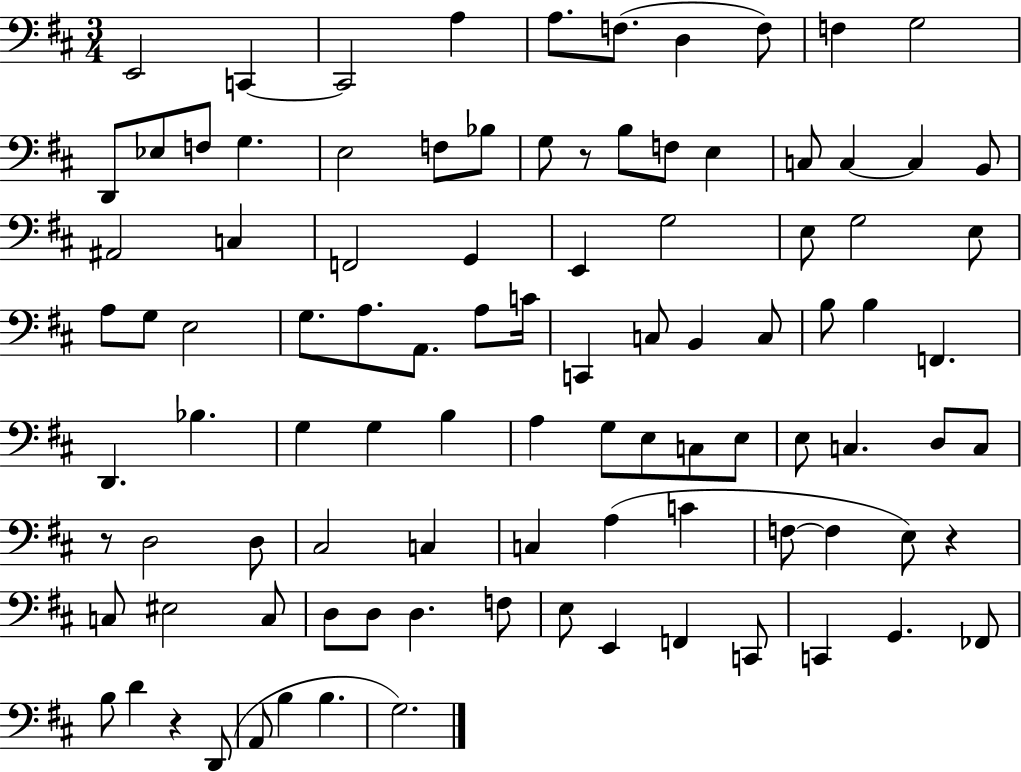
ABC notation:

X:1
T:
M:3/4
L:1/8
K:D clef=bass
E,,4 =C,,2- | =C,,4 A,2 | A,3/2 (=F,3/2 D,2 =F,) | =F,2 G,4 |
D,, _E, =F, G,3 | E,4 =F, _B, | G, z B, =F, E,2 | =C, =C,2- =C,2 B,, |
^A,,4 =C,2 | =F,,4 G,,2 | E,,2 G,4 | E, G,4 E, |
A, G, E,4 | G,3/2 A,3/2 A,,3/2 A, =C/2 | =C,,2 =C, B,,2 =C, | B, B,2 =F,,3 |
D,,3 _B,3 | G,2 G,2 B,2 | A,2 G, E, =C, E, | E, =C,3 D, =C, |
z D,4 D, | C,4 =C,2 | =C,2 (A,2 =C2 | =F,- =F,2 E,) z2 |
=C, ^E,4 =C, | D, D, D,3 =F, | E, E,,2 =F,,2 =C,, | =C,,2 G,,3 _F,, |
B, D2 z2 (D,, | A,, B,2 B,3 | G,6) |]